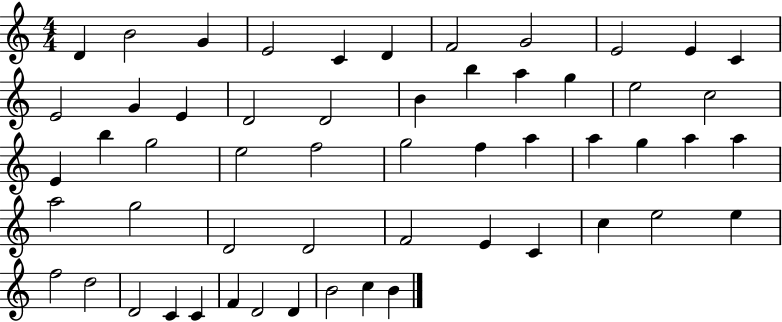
X:1
T:
M:4/4
L:1/8
K:C
D2 B4 G2 | E4 C2 D2 | F4 G4 | E4 E2 C2 |
E4 G2 E2 | D4 D4 | B2 b2 a2 g2 | e4 c4 |
E2 b2 g4 | e4 f4 | g4 f2 a2 | a2 g2 a2 a2 |
a4 g4 | D4 D4 | F4 E2 C2 | c2 e4 e2 |
f4 d4 | D4 C2 C2 | F2 D4 D2 | B4 c2 B2 |]